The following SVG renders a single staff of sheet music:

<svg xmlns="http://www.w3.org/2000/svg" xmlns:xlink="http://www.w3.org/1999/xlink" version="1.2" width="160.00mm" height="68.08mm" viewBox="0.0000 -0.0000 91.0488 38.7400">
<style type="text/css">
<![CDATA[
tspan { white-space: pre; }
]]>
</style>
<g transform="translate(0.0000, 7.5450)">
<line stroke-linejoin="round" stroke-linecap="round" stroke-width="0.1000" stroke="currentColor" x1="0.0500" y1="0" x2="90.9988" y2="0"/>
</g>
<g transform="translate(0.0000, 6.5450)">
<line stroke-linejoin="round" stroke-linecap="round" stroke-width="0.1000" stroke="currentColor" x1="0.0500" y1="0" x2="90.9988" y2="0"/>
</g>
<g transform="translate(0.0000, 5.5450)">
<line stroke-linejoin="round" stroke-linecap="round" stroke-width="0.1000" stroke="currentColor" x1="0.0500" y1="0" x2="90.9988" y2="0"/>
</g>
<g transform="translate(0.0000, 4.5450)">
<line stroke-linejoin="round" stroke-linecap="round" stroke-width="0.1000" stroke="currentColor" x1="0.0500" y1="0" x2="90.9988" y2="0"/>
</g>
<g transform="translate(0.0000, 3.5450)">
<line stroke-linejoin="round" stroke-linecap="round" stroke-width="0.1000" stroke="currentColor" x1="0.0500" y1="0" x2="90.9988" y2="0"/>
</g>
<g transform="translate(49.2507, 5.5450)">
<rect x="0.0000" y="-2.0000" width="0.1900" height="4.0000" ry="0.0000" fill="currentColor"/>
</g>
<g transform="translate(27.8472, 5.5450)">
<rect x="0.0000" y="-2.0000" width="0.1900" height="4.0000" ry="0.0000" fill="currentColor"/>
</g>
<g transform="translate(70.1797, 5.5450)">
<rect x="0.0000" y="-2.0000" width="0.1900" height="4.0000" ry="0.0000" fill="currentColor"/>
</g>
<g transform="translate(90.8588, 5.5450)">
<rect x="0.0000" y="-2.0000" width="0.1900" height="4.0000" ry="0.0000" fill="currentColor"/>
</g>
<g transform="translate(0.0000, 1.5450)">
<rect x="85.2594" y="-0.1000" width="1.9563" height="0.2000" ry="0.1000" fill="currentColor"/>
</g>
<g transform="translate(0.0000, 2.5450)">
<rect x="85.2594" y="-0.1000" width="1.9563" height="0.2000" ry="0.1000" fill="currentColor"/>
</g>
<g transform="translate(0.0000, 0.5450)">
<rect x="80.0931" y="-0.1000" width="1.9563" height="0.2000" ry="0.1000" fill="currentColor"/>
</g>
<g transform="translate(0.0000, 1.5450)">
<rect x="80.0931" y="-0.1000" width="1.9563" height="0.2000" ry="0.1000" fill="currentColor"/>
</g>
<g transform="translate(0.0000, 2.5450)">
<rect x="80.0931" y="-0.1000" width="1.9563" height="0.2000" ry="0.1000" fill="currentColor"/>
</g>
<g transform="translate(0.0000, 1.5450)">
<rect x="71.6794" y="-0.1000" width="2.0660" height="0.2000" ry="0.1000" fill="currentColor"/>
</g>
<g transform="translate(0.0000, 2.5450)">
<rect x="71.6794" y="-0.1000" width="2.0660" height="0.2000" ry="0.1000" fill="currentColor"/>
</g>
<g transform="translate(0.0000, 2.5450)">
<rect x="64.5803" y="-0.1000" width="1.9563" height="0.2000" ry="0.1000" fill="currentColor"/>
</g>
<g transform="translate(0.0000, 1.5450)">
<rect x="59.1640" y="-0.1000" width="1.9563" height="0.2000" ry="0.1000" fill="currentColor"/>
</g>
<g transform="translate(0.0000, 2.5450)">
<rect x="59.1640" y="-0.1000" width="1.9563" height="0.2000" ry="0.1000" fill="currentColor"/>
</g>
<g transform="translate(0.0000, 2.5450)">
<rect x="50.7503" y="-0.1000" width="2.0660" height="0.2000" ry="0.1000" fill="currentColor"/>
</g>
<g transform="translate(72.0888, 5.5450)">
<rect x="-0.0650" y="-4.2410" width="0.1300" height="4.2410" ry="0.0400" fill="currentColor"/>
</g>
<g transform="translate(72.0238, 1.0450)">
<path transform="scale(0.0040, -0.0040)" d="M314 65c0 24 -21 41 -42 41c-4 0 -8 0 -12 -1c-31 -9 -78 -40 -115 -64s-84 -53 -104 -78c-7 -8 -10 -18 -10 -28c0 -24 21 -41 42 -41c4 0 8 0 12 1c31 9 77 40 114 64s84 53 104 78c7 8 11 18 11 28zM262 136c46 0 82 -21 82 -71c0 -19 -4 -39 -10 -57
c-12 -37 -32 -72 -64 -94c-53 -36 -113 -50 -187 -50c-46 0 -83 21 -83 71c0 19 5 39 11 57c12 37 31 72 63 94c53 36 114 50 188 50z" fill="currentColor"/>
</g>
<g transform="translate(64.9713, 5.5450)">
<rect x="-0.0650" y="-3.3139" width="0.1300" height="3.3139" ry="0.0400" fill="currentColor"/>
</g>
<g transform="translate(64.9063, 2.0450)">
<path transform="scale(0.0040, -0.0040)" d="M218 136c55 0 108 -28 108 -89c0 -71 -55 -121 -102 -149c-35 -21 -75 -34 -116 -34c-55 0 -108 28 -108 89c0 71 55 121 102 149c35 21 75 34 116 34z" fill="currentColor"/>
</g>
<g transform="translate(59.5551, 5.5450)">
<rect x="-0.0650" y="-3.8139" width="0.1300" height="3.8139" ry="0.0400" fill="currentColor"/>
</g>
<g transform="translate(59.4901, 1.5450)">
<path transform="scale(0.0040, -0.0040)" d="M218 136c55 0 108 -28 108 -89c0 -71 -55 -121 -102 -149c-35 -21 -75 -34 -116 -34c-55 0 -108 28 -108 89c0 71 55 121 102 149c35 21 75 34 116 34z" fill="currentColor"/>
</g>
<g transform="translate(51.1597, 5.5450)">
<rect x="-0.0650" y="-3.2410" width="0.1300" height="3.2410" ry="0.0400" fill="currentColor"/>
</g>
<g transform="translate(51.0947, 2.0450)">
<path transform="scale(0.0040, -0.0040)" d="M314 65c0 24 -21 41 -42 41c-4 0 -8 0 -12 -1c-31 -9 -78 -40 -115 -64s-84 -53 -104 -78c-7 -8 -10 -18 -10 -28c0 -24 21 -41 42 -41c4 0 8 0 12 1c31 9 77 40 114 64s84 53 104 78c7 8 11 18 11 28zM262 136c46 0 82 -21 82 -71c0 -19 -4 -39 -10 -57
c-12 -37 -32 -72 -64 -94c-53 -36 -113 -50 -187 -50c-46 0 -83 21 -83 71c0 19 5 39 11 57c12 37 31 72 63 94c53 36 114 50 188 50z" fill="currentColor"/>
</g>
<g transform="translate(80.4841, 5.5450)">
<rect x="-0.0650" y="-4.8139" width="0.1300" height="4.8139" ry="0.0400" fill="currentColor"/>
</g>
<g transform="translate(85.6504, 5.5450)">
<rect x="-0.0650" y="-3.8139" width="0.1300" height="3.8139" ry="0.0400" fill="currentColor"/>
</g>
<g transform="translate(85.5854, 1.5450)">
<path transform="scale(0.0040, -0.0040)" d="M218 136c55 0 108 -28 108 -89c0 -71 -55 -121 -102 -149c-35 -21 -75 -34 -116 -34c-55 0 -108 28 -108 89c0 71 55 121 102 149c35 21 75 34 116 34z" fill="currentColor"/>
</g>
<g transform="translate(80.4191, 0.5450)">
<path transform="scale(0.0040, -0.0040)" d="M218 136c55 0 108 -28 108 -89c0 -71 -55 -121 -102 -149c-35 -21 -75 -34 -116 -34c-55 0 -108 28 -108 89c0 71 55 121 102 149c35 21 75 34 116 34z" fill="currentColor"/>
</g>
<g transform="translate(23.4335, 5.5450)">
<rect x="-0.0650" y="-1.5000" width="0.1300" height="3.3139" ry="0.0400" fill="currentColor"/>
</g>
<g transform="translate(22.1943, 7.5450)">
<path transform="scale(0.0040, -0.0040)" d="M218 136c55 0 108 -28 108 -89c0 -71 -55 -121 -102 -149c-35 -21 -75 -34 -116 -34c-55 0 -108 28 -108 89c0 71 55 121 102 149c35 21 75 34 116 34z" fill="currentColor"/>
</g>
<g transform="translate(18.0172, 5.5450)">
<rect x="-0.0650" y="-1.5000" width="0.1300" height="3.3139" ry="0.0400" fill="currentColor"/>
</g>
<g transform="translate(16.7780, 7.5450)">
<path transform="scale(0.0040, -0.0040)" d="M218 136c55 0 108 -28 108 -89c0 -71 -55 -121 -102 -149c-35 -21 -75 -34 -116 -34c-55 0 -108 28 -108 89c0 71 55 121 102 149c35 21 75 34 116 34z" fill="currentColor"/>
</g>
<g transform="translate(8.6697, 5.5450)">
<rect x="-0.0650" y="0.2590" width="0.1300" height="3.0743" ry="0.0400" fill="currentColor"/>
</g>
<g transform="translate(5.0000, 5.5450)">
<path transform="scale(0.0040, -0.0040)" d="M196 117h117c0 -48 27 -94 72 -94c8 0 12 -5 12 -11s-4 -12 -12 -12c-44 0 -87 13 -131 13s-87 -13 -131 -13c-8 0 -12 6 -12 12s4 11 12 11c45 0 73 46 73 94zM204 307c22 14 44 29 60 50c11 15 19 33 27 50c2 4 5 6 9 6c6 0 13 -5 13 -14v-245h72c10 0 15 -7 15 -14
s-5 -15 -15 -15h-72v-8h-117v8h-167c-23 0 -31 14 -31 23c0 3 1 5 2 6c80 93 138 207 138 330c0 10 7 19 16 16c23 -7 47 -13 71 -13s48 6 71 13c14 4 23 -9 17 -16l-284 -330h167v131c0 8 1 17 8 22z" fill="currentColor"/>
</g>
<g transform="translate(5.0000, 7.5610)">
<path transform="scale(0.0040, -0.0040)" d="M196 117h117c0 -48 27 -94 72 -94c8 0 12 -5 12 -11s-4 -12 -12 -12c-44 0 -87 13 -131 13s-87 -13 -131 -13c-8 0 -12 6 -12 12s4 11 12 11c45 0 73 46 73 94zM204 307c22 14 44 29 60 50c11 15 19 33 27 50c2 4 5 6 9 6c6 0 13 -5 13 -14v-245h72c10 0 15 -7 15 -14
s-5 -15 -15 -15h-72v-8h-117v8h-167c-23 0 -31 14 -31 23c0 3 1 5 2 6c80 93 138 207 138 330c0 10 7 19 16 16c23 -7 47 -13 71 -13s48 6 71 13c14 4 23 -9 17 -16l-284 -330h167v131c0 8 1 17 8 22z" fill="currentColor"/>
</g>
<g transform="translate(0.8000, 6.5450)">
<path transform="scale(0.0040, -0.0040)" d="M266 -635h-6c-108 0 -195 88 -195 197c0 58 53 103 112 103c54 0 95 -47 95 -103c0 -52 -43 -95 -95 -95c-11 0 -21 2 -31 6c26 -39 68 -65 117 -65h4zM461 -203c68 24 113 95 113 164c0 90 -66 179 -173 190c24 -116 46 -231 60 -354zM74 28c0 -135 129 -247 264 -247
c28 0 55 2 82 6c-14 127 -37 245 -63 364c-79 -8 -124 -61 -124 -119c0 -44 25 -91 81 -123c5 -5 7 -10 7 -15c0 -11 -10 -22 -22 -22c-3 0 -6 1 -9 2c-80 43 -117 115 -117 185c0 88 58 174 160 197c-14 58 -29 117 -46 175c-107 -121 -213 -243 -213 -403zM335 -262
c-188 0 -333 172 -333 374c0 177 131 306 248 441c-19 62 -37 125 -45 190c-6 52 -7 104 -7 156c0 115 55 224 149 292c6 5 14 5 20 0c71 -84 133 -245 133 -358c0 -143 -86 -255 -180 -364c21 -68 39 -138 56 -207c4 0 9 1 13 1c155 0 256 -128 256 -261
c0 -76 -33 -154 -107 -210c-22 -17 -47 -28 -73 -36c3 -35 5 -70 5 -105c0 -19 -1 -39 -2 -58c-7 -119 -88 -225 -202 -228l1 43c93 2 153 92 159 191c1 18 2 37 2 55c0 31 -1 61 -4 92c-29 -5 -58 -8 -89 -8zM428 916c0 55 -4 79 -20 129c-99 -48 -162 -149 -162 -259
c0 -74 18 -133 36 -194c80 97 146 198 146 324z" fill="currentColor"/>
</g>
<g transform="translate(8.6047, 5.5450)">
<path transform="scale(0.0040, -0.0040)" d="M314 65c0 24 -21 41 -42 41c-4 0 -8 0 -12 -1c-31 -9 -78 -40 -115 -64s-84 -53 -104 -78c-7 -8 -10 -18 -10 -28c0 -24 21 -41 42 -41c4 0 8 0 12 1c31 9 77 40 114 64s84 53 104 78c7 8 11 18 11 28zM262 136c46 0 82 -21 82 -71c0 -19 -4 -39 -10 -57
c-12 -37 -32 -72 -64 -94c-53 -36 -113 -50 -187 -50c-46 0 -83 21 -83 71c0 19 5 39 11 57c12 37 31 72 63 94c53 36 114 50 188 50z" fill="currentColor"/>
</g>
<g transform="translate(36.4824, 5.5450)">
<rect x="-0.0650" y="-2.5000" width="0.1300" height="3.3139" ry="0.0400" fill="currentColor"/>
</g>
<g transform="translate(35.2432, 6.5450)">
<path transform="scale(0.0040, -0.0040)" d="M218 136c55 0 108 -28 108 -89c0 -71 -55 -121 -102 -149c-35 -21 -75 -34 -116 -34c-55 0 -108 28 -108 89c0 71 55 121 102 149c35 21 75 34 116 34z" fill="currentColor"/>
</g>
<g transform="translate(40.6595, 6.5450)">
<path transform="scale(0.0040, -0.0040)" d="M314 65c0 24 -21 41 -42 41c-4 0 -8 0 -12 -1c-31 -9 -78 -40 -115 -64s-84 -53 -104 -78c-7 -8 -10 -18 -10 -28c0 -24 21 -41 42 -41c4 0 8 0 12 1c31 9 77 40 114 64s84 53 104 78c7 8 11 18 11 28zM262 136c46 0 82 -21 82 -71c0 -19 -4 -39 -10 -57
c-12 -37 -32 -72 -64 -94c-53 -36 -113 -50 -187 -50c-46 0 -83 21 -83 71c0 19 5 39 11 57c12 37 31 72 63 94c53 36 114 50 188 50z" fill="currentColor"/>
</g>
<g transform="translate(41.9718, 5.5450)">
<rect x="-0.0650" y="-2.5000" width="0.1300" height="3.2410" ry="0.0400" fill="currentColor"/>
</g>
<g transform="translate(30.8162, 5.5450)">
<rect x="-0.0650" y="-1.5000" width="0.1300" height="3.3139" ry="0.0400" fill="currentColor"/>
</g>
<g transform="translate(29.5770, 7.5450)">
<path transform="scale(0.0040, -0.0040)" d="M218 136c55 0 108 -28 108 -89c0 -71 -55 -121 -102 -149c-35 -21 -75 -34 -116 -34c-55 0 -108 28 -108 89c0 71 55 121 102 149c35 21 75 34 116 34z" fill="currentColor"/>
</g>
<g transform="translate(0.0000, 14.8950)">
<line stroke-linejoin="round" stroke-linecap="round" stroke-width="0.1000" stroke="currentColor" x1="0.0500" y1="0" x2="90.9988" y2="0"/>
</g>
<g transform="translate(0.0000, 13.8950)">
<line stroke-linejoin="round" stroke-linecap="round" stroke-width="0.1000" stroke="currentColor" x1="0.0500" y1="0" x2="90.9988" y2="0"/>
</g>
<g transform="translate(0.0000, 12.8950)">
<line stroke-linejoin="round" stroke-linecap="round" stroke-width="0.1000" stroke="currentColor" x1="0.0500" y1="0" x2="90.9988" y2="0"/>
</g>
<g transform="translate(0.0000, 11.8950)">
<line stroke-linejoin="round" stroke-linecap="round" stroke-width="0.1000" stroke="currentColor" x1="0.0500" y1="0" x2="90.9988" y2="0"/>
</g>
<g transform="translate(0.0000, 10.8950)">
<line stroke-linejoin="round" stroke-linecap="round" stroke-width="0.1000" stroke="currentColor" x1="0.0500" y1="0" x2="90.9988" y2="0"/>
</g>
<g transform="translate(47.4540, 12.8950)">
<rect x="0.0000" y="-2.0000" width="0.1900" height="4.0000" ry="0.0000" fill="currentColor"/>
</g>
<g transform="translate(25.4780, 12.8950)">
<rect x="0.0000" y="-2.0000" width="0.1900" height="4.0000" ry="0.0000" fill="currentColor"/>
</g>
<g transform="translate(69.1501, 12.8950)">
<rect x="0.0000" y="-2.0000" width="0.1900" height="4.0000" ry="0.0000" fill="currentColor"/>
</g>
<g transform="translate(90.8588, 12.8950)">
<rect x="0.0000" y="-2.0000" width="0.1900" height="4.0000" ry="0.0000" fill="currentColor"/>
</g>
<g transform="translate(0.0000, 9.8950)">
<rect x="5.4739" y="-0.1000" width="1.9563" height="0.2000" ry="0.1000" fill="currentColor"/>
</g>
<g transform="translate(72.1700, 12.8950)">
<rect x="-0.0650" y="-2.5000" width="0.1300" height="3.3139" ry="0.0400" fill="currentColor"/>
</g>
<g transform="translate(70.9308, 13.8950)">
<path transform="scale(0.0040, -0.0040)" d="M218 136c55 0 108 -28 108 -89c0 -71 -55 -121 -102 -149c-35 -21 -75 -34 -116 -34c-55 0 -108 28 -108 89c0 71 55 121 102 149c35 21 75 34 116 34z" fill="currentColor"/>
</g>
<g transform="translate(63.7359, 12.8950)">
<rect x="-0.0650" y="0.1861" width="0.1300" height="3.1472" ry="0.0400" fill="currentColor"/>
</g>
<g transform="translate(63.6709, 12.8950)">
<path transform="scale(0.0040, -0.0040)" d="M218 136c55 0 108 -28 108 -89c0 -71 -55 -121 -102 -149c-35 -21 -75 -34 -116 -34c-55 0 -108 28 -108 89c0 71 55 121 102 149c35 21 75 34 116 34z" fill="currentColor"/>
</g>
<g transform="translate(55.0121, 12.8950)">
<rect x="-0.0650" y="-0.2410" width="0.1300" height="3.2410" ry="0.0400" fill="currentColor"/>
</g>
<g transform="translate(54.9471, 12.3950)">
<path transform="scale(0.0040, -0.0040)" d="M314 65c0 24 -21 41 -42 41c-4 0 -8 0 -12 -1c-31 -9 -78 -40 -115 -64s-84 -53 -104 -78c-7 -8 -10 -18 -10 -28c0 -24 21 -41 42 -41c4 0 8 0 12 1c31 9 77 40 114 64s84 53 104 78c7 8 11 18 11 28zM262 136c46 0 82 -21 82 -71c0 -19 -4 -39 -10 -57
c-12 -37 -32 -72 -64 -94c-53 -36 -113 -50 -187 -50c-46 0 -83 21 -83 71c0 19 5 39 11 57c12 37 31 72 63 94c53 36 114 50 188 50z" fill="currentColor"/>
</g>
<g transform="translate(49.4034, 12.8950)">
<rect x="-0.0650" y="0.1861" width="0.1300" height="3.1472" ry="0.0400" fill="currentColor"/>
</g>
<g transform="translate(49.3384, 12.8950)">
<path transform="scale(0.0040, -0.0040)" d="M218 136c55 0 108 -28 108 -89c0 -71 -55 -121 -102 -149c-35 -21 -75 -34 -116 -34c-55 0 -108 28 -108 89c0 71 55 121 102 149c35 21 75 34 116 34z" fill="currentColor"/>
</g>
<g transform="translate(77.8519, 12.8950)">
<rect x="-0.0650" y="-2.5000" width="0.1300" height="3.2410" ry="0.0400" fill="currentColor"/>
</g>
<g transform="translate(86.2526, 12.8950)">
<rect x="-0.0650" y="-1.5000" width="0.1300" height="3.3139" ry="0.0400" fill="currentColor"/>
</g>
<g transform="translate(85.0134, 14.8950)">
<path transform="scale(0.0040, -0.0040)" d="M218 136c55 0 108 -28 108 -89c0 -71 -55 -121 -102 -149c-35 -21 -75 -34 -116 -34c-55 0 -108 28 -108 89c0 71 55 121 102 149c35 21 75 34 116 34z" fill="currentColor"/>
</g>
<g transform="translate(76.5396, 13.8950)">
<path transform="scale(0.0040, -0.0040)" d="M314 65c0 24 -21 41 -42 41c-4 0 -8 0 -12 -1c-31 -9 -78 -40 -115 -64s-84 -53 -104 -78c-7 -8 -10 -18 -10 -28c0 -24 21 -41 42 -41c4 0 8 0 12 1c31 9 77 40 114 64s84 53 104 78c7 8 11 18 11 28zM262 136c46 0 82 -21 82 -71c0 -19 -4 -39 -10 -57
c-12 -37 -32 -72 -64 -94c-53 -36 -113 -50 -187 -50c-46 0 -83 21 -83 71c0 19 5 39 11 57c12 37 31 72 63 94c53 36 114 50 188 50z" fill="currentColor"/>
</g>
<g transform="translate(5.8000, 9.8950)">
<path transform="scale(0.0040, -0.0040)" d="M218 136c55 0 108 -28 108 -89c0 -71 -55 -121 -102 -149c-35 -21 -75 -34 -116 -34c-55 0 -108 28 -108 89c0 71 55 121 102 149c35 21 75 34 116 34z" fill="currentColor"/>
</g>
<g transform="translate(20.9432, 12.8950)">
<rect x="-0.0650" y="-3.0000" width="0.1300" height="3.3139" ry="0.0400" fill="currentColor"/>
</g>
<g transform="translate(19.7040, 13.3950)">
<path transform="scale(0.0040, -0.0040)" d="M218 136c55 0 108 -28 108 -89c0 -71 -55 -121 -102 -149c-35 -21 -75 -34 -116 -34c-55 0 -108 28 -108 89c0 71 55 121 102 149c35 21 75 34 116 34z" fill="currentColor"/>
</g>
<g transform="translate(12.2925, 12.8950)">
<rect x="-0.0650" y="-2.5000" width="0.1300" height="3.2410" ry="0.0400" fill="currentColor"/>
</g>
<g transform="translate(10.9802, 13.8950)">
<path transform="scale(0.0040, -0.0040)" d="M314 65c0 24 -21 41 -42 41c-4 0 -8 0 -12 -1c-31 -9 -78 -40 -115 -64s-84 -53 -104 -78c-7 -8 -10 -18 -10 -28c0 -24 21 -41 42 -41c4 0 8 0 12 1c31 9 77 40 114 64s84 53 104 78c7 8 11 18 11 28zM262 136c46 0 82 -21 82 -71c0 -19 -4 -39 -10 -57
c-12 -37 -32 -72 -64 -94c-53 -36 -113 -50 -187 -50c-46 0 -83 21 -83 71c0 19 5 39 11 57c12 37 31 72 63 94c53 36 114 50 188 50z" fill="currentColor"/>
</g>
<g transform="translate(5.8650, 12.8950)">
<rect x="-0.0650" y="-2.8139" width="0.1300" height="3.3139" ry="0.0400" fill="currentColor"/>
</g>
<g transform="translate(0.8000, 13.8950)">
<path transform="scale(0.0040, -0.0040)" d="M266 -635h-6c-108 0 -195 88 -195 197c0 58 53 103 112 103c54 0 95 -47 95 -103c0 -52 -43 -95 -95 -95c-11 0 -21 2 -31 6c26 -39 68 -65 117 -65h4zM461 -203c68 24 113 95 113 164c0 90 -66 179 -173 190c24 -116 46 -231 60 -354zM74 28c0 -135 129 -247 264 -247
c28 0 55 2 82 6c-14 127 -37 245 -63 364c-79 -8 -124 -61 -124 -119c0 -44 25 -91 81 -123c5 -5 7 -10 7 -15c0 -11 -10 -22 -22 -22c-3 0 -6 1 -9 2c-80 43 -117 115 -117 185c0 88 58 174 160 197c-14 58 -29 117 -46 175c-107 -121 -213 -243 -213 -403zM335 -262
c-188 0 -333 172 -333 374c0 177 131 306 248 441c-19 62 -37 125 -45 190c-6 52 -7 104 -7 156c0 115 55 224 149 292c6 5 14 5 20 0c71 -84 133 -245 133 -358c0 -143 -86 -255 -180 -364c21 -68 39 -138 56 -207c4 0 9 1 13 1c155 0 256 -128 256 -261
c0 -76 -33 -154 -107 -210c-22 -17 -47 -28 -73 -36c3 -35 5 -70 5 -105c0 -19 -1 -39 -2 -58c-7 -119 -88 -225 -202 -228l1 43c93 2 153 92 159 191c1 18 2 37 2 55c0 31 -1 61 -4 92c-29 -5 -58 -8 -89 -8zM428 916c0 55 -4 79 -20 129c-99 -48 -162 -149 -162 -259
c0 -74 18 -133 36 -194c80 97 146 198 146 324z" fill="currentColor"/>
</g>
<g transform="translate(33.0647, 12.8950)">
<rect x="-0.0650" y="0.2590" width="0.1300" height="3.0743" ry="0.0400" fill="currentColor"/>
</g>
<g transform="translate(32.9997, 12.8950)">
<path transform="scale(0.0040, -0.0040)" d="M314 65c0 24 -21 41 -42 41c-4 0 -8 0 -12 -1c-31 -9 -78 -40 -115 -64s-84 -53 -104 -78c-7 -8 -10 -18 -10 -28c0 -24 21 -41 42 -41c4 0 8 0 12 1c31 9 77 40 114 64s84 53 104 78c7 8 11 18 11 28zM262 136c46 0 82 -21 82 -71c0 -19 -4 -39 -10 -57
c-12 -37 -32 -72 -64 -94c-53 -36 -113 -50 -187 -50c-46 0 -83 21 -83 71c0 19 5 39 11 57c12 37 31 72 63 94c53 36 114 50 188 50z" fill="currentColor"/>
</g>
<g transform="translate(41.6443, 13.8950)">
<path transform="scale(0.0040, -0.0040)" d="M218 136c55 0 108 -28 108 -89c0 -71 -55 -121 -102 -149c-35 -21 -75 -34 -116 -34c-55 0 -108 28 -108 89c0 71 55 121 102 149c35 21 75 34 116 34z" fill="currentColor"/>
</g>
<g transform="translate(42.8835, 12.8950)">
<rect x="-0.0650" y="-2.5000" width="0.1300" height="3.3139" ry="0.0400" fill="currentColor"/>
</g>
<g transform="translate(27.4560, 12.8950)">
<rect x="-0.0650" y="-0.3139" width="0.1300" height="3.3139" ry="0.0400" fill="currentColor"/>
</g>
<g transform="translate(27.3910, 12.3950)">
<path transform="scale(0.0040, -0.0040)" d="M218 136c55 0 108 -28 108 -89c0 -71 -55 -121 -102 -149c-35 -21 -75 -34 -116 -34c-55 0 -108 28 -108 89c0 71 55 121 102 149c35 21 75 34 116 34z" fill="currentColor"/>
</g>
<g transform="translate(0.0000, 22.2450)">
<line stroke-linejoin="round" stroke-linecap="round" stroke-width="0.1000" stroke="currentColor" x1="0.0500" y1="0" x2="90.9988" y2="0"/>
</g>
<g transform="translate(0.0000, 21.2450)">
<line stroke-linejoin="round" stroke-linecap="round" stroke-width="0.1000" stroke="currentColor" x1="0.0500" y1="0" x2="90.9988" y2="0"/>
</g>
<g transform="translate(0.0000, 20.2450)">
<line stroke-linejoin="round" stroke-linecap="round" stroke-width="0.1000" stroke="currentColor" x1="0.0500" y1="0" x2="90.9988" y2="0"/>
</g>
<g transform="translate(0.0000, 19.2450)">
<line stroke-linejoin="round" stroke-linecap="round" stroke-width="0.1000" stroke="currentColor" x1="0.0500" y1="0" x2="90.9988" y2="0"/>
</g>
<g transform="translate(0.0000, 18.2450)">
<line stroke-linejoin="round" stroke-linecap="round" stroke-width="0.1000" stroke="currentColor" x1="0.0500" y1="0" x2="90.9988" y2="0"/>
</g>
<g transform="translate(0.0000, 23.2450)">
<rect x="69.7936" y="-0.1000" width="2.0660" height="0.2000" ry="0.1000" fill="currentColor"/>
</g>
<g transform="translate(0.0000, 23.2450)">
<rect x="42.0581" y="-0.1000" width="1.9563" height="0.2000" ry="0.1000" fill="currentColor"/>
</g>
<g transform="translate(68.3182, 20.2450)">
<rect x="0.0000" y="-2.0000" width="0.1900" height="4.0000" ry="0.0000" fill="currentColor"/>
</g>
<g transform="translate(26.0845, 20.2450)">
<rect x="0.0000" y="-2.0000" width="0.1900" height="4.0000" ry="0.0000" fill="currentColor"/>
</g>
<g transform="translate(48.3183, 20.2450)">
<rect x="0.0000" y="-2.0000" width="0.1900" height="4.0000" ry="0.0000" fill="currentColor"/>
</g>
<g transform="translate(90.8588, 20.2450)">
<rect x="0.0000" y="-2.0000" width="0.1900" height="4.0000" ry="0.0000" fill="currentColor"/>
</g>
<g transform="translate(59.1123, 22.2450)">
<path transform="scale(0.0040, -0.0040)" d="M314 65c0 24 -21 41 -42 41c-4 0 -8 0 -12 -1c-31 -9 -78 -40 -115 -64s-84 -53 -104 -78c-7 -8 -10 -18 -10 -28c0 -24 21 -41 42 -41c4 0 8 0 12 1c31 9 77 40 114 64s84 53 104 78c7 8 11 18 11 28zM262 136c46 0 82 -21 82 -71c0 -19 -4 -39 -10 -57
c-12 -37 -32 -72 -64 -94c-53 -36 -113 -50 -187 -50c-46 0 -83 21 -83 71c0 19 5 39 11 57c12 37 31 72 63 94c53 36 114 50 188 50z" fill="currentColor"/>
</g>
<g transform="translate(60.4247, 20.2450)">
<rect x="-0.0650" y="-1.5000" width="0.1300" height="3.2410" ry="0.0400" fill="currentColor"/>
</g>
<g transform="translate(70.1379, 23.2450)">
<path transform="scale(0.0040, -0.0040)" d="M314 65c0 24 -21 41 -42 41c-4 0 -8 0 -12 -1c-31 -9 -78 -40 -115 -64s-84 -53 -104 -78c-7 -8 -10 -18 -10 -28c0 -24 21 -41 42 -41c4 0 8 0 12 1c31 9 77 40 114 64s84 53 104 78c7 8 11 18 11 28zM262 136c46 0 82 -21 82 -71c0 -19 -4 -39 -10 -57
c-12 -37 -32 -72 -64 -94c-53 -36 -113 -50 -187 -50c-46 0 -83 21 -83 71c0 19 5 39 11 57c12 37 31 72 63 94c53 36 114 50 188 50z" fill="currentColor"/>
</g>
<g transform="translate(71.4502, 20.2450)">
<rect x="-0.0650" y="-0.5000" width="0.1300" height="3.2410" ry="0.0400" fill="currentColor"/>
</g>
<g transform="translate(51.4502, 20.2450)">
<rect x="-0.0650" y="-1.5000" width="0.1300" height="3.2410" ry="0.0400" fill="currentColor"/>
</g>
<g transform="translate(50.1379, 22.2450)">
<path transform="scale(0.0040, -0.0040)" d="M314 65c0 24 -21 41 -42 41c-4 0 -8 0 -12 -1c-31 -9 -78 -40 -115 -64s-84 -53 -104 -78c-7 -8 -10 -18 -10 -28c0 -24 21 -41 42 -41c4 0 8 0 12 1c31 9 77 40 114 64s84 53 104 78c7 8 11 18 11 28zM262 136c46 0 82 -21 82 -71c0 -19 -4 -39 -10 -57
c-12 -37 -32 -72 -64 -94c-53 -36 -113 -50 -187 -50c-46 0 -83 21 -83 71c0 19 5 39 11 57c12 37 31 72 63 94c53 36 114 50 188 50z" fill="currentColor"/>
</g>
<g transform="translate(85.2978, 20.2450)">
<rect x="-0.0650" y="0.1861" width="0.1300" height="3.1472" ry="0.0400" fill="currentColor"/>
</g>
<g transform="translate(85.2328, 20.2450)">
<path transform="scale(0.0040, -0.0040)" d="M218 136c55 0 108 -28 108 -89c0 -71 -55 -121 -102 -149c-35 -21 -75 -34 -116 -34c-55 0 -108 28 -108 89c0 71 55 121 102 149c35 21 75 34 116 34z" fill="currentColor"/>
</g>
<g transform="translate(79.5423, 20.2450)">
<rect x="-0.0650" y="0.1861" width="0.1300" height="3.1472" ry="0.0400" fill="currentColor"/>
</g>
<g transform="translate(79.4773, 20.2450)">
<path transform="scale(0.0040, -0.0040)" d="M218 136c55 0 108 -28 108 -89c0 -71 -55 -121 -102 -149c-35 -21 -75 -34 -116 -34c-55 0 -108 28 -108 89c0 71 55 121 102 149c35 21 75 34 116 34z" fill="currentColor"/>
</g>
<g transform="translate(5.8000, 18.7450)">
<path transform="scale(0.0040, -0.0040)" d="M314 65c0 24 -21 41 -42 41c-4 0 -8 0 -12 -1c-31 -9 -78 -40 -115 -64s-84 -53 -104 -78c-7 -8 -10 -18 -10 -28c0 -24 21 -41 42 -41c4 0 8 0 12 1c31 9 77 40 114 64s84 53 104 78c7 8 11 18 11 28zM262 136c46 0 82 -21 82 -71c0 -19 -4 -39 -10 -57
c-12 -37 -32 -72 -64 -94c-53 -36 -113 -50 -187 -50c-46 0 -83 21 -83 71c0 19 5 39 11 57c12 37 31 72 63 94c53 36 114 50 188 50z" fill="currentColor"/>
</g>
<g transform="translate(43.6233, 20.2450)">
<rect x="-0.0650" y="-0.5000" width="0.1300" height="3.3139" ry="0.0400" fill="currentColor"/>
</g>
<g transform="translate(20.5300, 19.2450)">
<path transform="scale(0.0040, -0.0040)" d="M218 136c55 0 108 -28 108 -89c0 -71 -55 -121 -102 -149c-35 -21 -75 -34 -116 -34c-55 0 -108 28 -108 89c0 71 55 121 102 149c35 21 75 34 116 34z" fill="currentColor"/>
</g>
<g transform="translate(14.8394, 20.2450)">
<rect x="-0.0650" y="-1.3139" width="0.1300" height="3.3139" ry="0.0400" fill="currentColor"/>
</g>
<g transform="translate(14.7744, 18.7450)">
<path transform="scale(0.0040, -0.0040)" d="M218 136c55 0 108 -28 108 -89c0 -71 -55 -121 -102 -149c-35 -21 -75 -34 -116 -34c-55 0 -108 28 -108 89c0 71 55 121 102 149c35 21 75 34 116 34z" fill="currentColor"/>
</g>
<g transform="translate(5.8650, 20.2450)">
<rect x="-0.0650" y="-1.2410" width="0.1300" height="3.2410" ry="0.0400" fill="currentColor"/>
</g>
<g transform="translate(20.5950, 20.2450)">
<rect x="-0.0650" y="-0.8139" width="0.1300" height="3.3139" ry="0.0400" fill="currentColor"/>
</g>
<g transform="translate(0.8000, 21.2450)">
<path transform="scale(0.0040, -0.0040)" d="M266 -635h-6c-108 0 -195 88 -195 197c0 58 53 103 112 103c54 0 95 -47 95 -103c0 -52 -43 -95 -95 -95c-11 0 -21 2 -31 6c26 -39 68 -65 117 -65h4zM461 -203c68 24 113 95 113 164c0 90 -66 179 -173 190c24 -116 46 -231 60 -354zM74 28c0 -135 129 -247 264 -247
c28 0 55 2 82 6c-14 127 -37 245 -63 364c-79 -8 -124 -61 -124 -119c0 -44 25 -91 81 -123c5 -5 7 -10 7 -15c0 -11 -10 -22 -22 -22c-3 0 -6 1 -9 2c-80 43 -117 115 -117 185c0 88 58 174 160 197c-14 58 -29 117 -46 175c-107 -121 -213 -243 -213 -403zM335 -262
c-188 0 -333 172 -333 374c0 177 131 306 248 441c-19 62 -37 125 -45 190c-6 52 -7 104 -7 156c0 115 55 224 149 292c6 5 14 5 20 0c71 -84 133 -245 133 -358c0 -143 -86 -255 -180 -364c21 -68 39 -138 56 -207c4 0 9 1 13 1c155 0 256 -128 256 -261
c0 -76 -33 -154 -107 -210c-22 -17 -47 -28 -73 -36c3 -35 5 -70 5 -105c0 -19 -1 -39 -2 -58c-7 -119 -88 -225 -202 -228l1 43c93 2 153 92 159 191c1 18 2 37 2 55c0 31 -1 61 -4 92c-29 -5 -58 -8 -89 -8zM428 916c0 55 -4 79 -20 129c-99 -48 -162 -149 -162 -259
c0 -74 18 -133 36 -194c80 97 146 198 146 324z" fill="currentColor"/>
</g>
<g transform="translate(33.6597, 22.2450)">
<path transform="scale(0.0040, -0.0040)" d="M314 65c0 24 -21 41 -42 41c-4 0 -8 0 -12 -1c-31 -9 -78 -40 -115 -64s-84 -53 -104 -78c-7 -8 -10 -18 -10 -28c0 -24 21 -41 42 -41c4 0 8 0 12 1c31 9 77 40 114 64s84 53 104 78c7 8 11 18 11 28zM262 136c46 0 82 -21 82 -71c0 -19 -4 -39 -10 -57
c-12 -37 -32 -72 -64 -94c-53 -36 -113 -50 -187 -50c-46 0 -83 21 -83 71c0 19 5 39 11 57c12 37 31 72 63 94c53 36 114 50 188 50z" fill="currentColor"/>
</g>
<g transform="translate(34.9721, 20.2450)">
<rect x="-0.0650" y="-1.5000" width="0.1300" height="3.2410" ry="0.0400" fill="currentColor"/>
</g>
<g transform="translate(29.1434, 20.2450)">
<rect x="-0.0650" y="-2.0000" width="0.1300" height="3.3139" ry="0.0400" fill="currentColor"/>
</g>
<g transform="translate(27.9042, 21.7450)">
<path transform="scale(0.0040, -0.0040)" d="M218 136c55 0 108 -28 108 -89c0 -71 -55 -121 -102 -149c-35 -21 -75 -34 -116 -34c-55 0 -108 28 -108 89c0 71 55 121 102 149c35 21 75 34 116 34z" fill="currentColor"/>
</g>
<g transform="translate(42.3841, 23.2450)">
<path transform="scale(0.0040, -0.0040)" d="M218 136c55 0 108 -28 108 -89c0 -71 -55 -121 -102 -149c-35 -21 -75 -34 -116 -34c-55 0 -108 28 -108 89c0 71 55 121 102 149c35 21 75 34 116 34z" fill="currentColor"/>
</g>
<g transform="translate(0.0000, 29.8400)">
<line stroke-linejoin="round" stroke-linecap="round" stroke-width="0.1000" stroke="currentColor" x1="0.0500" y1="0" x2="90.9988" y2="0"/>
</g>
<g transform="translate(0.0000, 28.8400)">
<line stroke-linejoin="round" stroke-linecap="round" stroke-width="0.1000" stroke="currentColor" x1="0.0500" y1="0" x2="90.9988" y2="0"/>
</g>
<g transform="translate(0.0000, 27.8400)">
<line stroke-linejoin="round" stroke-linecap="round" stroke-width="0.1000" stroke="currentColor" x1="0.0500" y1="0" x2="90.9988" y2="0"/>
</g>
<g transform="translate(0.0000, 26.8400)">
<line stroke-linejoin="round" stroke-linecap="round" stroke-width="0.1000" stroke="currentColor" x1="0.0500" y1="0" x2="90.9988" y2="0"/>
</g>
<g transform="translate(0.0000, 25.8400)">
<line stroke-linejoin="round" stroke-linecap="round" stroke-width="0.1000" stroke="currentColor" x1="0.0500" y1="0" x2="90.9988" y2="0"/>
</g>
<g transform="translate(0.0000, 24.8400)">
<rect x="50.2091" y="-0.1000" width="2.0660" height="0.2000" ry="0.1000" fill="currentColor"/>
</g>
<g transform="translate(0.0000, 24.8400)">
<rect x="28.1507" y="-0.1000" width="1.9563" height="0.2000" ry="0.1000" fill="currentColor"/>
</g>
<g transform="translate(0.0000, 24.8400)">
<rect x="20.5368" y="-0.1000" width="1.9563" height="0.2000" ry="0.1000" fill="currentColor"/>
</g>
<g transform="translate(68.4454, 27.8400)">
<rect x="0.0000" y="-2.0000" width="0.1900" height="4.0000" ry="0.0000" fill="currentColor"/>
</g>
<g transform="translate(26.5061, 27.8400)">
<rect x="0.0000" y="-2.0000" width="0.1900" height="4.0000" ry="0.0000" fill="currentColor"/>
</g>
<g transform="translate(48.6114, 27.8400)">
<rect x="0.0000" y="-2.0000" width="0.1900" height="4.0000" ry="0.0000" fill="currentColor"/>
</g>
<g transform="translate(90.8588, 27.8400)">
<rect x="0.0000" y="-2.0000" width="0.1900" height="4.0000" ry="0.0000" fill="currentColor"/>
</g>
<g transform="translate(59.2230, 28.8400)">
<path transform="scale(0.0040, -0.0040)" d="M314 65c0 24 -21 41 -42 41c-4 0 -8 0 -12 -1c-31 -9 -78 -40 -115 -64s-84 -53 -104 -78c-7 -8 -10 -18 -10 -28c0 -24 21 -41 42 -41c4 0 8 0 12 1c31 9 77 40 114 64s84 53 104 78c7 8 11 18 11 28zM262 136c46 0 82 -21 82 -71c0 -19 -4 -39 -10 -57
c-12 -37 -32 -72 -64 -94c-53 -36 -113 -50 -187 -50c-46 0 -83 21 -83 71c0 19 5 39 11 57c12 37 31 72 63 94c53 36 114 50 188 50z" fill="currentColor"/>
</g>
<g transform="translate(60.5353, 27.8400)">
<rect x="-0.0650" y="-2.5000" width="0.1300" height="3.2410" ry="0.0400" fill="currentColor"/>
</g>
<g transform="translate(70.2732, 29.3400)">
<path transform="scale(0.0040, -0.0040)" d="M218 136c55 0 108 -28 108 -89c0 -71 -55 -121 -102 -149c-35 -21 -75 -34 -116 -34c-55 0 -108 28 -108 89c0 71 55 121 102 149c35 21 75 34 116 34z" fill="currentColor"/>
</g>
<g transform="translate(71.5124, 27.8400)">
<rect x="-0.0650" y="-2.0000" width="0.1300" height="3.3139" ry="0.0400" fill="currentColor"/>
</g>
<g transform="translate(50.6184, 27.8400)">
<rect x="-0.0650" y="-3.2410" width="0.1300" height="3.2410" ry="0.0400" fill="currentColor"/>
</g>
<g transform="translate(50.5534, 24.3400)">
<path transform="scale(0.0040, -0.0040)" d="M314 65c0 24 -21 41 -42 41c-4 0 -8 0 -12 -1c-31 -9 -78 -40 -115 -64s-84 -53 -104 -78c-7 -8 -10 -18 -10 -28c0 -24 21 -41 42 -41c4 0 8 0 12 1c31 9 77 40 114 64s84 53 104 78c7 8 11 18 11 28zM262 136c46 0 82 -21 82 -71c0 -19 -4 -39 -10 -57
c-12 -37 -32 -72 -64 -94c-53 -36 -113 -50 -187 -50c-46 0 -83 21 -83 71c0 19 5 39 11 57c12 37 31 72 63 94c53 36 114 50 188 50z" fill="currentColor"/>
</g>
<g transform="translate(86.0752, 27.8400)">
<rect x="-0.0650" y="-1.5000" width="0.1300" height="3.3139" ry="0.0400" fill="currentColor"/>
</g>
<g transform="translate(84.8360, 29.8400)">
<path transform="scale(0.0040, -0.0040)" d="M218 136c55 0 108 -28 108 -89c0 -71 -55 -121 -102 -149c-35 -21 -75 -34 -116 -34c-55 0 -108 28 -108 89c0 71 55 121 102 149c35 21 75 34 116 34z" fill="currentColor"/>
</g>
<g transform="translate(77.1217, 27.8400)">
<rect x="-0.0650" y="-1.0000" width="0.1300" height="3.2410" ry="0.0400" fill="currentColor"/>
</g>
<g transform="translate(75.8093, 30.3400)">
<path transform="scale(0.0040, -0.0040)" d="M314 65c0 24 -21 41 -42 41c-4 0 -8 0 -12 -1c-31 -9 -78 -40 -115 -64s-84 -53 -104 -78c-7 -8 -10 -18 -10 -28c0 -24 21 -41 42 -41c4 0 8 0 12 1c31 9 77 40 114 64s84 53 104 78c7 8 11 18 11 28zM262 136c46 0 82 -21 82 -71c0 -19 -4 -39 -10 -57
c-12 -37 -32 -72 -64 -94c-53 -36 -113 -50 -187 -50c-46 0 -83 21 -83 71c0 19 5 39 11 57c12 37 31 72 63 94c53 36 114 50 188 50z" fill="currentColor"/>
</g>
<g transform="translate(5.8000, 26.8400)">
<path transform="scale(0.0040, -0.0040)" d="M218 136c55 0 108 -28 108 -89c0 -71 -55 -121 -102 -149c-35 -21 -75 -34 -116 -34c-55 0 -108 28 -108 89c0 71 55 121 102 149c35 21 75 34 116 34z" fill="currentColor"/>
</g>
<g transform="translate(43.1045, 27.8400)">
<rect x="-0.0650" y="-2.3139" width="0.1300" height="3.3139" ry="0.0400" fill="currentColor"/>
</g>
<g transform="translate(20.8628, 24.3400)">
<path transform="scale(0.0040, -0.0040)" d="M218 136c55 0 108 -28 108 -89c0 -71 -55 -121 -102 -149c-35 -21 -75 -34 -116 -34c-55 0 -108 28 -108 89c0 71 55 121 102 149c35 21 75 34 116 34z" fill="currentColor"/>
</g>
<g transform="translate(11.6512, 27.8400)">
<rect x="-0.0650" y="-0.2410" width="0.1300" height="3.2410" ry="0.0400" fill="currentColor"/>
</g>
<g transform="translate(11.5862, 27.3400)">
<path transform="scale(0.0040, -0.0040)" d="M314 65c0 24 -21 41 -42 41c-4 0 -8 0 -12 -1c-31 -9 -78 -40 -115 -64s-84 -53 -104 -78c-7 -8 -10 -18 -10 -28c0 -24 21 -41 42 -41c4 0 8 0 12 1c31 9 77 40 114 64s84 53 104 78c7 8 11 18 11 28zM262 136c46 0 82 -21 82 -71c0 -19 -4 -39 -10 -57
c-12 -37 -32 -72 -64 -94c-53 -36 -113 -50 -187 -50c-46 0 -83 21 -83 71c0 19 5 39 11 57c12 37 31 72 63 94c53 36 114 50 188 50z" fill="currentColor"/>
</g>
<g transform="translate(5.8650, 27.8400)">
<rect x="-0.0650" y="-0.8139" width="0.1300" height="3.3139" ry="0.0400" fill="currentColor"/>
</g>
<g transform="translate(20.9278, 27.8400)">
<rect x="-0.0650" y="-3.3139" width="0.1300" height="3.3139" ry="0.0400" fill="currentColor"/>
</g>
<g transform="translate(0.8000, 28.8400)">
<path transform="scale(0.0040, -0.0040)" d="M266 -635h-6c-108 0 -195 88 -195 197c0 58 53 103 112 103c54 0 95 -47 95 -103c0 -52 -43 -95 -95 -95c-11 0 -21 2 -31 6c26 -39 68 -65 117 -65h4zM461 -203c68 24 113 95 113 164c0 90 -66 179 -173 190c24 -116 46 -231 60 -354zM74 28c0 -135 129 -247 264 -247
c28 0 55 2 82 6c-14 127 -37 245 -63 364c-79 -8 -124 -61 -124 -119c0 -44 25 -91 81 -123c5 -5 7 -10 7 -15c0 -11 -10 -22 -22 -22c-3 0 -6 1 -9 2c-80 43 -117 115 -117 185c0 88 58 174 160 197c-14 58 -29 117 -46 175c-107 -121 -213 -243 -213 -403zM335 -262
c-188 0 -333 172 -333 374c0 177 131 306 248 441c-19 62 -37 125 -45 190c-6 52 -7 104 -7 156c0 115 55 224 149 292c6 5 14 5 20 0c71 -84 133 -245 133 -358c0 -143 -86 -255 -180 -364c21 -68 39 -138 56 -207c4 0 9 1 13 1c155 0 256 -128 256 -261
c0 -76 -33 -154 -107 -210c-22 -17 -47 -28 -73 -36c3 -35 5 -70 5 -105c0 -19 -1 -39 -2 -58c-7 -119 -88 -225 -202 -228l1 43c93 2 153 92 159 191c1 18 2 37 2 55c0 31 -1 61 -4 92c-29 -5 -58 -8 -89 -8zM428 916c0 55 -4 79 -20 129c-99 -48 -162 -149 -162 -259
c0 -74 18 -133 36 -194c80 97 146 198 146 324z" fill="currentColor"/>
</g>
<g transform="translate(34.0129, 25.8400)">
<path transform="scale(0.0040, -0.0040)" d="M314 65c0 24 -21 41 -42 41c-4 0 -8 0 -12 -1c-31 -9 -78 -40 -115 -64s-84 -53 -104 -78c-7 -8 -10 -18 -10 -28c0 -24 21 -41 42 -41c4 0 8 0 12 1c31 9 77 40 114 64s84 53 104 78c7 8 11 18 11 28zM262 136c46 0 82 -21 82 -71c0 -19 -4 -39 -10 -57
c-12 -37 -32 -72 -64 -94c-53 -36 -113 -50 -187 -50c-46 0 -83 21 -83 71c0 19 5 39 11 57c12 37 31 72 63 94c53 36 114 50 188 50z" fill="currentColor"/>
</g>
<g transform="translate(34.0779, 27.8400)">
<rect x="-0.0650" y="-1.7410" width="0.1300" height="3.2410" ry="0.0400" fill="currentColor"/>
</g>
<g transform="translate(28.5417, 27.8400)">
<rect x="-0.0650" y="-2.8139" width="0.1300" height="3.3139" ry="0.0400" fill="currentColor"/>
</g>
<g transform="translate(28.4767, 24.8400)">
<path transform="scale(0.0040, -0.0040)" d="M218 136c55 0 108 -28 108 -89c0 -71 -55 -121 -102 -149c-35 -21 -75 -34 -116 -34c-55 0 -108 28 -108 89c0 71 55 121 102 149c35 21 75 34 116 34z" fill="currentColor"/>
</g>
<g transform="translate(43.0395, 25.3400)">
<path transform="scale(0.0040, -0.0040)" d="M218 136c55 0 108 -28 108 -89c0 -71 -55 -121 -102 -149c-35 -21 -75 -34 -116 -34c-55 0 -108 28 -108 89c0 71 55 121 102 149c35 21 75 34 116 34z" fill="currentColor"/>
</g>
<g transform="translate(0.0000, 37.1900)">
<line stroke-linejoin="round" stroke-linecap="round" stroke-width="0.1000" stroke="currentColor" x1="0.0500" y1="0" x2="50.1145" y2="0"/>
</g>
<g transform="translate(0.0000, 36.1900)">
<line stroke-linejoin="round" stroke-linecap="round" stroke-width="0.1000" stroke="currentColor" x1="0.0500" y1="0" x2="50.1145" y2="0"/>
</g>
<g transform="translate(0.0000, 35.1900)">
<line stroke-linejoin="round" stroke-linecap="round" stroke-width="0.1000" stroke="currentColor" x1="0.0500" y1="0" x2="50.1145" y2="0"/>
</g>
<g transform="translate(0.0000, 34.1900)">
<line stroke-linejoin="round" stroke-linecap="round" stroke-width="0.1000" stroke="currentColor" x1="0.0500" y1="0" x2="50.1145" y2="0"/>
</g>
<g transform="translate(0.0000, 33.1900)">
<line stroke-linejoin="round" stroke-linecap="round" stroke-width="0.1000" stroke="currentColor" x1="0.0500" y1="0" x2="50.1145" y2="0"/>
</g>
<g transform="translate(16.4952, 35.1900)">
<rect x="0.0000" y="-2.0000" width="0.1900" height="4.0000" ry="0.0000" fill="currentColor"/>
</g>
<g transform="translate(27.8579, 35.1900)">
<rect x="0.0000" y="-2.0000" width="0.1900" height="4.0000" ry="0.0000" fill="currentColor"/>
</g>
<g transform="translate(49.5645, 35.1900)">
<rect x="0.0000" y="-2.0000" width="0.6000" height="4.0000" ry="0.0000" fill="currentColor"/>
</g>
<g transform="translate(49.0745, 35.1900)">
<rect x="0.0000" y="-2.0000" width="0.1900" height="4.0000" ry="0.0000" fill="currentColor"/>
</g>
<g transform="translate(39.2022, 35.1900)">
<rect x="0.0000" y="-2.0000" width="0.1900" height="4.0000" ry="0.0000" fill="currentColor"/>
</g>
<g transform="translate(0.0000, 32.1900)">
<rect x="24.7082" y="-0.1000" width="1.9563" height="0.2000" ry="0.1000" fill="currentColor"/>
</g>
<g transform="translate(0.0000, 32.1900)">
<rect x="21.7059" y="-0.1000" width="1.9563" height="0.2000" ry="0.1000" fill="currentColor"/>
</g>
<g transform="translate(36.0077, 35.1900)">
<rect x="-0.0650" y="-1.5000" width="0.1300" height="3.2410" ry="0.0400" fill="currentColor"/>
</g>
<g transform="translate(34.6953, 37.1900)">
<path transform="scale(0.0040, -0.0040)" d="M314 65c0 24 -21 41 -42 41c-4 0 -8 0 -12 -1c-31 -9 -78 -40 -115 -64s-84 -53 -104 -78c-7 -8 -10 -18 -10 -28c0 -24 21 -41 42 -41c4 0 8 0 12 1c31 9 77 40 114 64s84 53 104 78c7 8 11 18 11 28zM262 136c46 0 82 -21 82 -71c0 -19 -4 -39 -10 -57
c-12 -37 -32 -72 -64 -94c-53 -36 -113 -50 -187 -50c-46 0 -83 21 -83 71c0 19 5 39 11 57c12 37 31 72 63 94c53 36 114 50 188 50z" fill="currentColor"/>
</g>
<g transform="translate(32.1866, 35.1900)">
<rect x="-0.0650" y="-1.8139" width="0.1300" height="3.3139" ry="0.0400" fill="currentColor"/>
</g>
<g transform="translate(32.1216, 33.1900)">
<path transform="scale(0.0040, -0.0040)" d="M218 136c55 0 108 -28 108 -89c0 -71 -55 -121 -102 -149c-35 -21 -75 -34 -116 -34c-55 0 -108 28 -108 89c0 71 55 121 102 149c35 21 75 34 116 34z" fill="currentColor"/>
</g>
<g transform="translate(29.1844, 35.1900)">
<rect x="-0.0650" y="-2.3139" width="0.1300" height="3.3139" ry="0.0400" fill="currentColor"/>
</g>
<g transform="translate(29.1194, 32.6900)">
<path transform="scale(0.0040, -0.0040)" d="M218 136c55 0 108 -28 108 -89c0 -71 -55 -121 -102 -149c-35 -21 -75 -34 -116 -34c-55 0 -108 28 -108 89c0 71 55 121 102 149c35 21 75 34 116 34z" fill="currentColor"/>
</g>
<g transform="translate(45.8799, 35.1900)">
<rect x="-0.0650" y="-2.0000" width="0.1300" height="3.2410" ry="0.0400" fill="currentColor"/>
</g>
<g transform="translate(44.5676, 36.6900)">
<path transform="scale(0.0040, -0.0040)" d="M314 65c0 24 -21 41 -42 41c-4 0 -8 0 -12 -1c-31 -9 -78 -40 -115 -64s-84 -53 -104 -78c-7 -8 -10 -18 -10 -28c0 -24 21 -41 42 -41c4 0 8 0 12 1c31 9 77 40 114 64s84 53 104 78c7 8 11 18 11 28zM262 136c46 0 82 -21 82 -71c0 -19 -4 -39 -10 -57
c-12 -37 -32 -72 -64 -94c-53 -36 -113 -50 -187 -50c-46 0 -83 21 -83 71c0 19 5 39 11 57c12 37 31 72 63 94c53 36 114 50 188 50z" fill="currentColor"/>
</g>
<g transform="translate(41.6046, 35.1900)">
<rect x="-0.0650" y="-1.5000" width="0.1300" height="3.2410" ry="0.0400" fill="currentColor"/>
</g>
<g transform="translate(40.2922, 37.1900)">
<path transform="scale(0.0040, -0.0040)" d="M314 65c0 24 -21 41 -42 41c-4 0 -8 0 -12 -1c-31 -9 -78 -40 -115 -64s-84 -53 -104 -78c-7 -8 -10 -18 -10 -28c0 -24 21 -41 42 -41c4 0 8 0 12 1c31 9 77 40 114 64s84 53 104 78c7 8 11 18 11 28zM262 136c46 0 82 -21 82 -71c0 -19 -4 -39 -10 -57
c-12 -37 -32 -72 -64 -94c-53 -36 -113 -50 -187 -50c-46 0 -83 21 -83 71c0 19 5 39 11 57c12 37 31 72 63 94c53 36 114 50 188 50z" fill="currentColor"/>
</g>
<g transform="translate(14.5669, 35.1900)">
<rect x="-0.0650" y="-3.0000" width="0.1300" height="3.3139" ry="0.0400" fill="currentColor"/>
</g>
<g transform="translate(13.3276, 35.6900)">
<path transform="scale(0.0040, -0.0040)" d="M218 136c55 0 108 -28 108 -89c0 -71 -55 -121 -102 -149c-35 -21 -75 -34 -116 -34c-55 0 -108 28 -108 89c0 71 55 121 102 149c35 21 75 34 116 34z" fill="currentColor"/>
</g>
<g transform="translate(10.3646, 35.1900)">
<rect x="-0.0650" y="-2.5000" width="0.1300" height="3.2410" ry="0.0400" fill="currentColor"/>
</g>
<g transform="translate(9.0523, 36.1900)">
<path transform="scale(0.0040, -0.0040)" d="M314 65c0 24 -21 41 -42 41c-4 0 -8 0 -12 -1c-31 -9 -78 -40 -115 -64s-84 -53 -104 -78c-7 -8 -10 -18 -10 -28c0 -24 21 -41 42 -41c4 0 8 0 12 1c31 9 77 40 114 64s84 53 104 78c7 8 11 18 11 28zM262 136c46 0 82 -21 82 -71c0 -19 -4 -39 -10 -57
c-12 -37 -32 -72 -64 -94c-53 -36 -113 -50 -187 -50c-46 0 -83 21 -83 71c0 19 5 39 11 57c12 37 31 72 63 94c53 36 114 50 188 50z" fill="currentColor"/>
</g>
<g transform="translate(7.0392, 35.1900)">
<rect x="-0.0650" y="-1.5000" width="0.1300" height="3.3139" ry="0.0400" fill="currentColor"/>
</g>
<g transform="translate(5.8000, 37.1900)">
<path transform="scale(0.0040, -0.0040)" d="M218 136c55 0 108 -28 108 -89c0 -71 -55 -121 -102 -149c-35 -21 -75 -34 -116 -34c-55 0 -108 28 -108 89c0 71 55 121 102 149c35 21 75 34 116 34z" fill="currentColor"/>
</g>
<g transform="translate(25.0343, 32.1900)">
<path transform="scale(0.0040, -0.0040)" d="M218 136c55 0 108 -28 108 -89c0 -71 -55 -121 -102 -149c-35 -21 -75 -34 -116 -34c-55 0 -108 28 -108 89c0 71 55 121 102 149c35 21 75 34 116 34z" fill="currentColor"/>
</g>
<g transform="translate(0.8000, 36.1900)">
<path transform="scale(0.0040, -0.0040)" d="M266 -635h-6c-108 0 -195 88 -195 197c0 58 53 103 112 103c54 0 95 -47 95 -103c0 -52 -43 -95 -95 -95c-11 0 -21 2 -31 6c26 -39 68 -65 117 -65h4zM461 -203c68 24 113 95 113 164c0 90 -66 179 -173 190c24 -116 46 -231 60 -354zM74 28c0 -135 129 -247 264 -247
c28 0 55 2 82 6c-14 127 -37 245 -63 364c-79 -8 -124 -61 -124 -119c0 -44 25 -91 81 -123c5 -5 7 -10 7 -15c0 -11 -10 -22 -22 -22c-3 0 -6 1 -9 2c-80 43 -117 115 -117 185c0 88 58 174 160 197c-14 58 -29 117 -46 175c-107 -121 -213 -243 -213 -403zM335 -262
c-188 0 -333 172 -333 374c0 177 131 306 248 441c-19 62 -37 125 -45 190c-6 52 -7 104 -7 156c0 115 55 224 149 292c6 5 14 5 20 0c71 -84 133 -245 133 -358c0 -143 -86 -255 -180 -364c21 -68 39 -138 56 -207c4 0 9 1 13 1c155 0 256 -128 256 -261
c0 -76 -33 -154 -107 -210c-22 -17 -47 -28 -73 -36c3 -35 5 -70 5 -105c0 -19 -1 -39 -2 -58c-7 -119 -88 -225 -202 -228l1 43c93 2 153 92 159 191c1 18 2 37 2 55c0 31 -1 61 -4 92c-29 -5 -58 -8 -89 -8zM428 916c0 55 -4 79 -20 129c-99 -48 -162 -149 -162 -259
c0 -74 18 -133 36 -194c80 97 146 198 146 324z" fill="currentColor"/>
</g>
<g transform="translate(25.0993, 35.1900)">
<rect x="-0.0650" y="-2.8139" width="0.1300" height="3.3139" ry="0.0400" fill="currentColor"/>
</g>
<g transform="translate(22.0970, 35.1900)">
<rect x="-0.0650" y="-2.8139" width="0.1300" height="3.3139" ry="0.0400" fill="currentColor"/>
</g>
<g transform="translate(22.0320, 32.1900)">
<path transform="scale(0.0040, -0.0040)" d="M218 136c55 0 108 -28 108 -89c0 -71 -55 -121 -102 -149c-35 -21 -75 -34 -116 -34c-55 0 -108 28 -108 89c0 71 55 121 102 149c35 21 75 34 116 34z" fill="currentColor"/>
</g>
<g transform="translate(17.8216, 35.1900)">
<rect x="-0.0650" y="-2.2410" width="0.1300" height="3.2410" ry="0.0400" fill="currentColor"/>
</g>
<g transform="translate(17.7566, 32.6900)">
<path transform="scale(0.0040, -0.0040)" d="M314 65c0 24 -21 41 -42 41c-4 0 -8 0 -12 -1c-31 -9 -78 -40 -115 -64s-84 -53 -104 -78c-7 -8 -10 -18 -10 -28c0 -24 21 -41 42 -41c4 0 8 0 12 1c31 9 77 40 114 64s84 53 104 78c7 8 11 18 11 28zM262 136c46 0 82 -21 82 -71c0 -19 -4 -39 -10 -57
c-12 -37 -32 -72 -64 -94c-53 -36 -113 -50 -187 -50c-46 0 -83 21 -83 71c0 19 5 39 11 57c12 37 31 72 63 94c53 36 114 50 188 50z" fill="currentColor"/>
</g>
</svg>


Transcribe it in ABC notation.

X:1
T:
M:4/4
L:1/8
K:C
B4 E2 E2 | E2 G2 G4 | b4 c'2 b2 | d'4 e'2 c'2 |
a2 G4 A2 | c2 B4 G2 | B2 c4 B2 | G2 G4 E2 |
e4 e2 d2 | F2 E4 C2 | E4 E4 | C4 B2 B2 |
d2 c4 b2 | a2 f4 g2 | b4 G4 | F2 D4 E2 |
E2 G4 A2 | g4 a2 a2 | g2 f2 E4 | E4 F4 |]